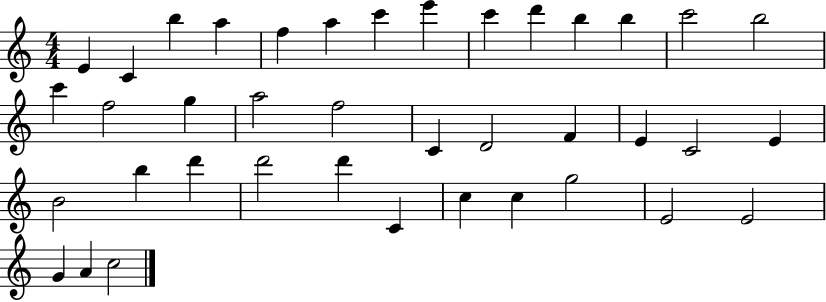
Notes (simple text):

E4/q C4/q B5/q A5/q F5/q A5/q C6/q E6/q C6/q D6/q B5/q B5/q C6/h B5/h C6/q F5/h G5/q A5/h F5/h C4/q D4/h F4/q E4/q C4/h E4/q B4/h B5/q D6/q D6/h D6/q C4/q C5/q C5/q G5/h E4/h E4/h G4/q A4/q C5/h